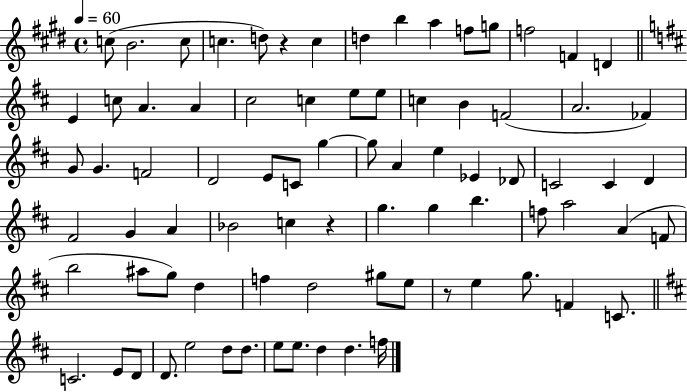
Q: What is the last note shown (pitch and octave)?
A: F5